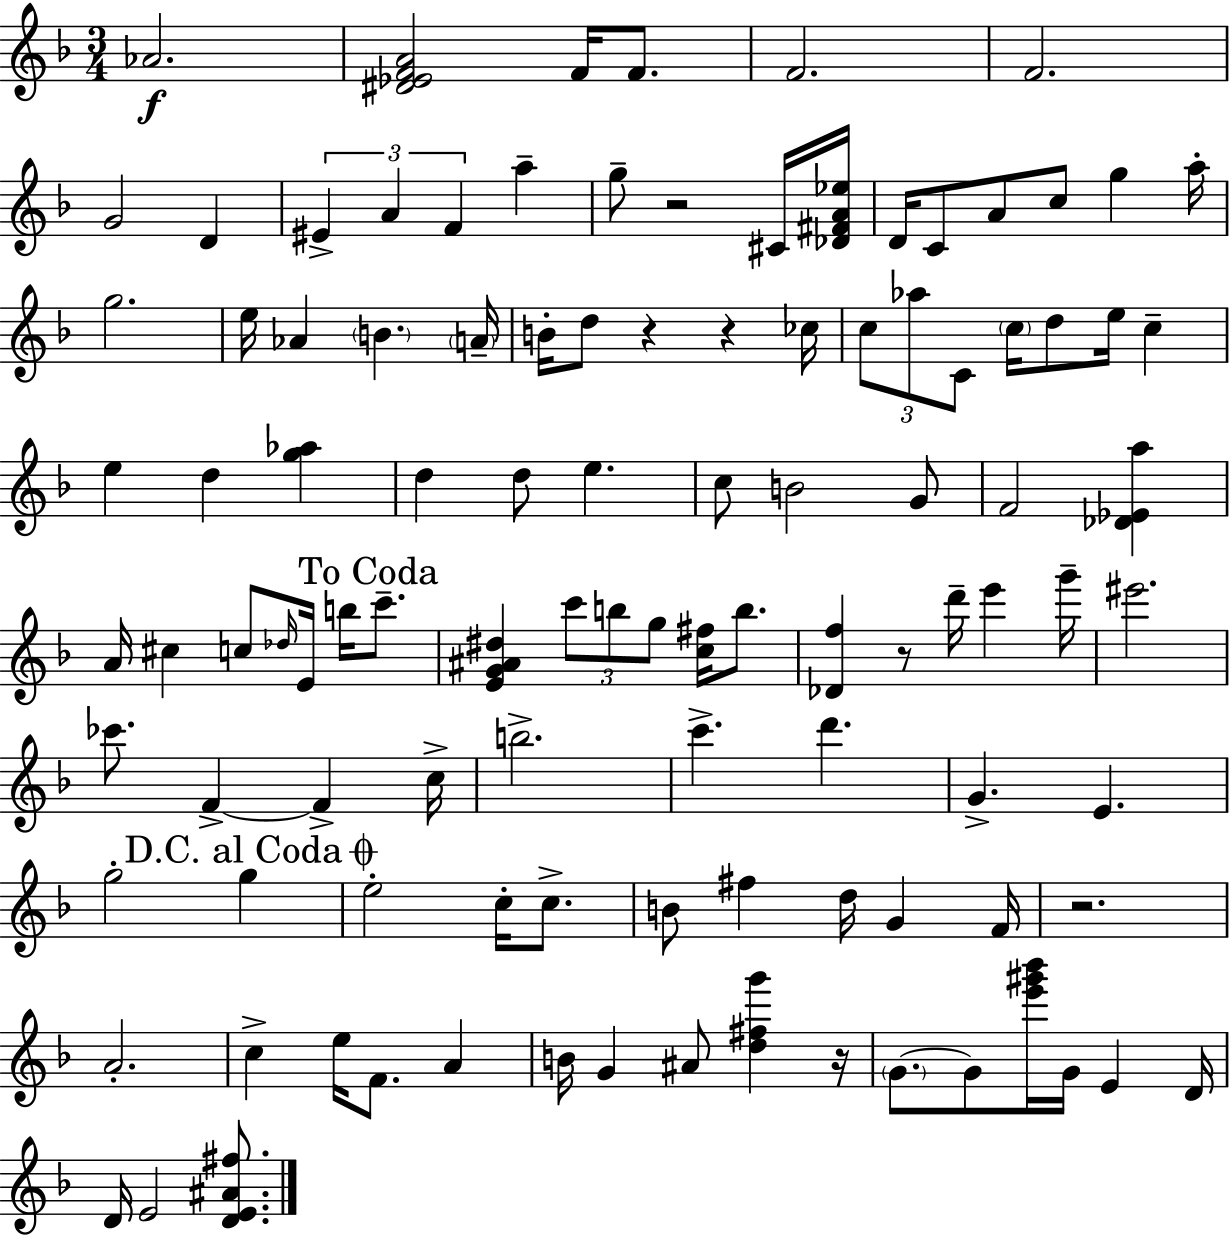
{
  \clef treble
  \numericTimeSignature
  \time 3/4
  \key f \major
  aes'2.\f | <dis' ees' f' a'>2 f'16 f'8. | f'2. | f'2. | \break g'2 d'4 | \tuplet 3/2 { eis'4-> a'4 f'4 } a''4-- | g''8-- r2 cis'16 <des' fis' a' ees''>16 | d'16 c'8 a'8 c''8 g''4 a''16-. | \break g''2. | e''16 aes'4 \parenthesize b'4. \parenthesize a'16-- | b'16-. d''8 r4 r4 ces''16 | \tuplet 3/2 { c''8 aes''8 c'8 } \parenthesize c''16 d''8 e''16 c''4-- | \break e''4 d''4 <g'' aes''>4 | d''4 d''8 e''4. | c''8 b'2 g'8 | f'2 <des' ees' a''>4 | \break a'16 cis''4 c''8 \grace { des''16 } e'16 b''16 c'''8.-- | \once \override Score.RehearsalMark.break-visibility = #begin-of-line-invisible \once \override Score.RehearsalMark.self-alignment-X = #RIGHT \mark "To Coda" <e' g' ais' dis''>4 \tuplet 3/2 { c'''8 b''8 g''8 } <c'' fis''>16 b''8. | <des' f''>4 r8 d'''16-- e'''4 g'''16-- | eis'''2. | \break ces'''8. f'4->~ f'4-> c''16-> | b''2.-> | c'''4.-> d'''4. | g'4.-> e'4. | \break g''2-. g''4 | \once \override Score.RehearsalMark.break-visibility = #begin-of-line-invisible \once \override Score.RehearsalMark.self-alignment-X = #RIGHT \mark "D.C. al Coda" <>^\markup { \musicglyph "scripts.coda" } e''2-. c''16-. c''8.-> | b'8 fis''4 d''16 g'4 f'16 | r2. | \break a'2.-. | c''4-> e''16 f'8. a'4 | b'16 g'4 ais'8 <d'' fis'' g'''>4 r16 | \parenthesize g'8.~ g'8 <e''' gis''' bes'''>16 g'16 e'4 d'16 | \break d'16 e'2 <d' e' ais' fis''>8. | \bar "|."
}